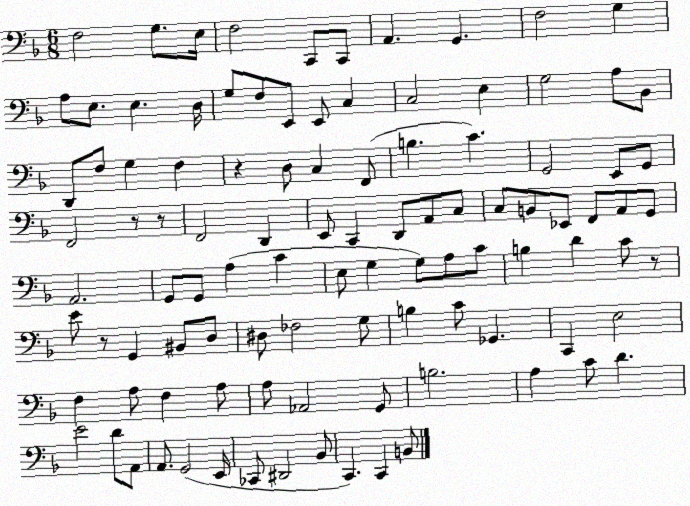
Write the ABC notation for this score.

X:1
T:
M:6/8
L:1/8
K:F clef=bass
F,4 G,3/2 E,/2 | F,4 C,, C,, | A,,3 G,,3 | F,4 G,2 |
A, E,3/2 E,3 D,/2 | G, F, E,, E,, C,2 | C,4 E,2 | G,4 A, B,, |
D,, F, G,2 F,2 | z2 D, C,2 (F,, | =B,3 C3) | G,,4 E,, G,, |
F,,4 z z | F,,4 D,,2 | E,, C,,2 D,, A,, C, | C, =B,, _E,, F,, A,, G,, |
A,,6 | G,, G,, (A,2 C2 | E, G,2 G,) A, C | =B,2 D2 C z |
E z G,,2 ^B,, D, | ^D, _F,4 G, | =B,2 C _G,,3 | C,,2 E,4 |
F,2 A, F,2 A, | A, _A,,4 G,, | =B,6 | A,2 C D3 |
E4 D A,, | A,,3/2 (G,,4 E,,/2 | _C,, ^D,,4 B,, | C,,3) C,,2 =B,, |]